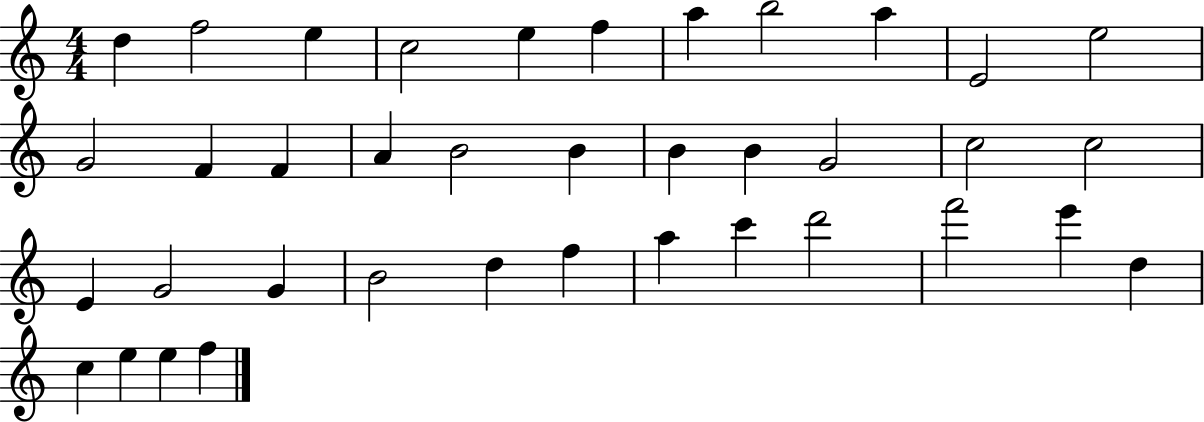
{
  \clef treble
  \numericTimeSignature
  \time 4/4
  \key c \major
  d''4 f''2 e''4 | c''2 e''4 f''4 | a''4 b''2 a''4 | e'2 e''2 | \break g'2 f'4 f'4 | a'4 b'2 b'4 | b'4 b'4 g'2 | c''2 c''2 | \break e'4 g'2 g'4 | b'2 d''4 f''4 | a''4 c'''4 d'''2 | f'''2 e'''4 d''4 | \break c''4 e''4 e''4 f''4 | \bar "|."
}